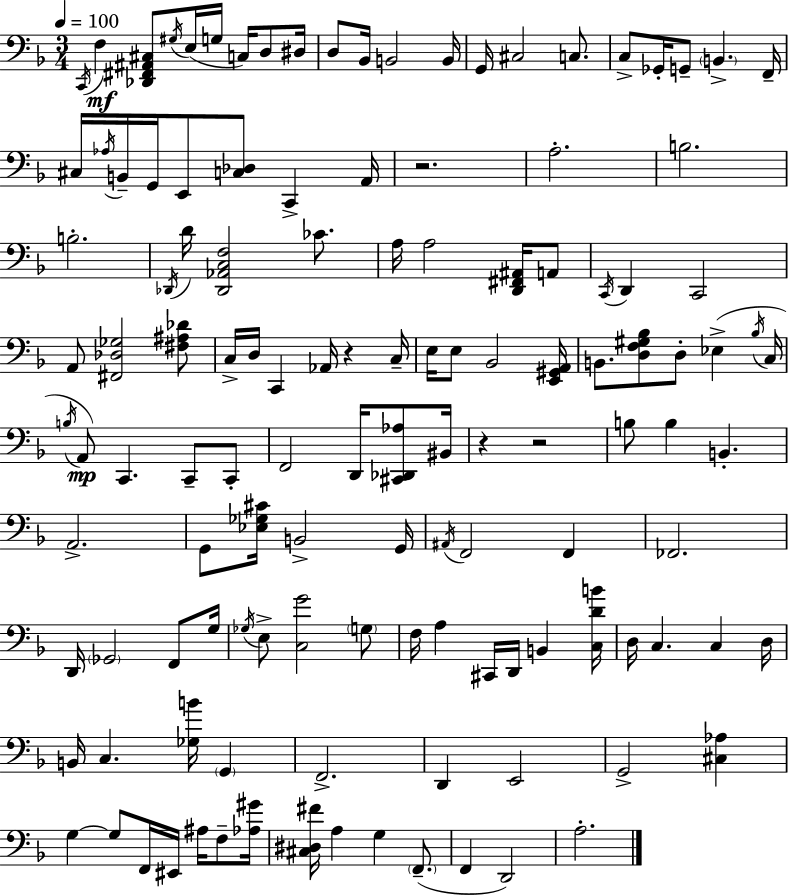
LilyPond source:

{
  \clef bass
  \numericTimeSignature
  \time 3/4
  \key f \major
  \tempo 4 = 100
  \acciaccatura { c,16 }\mf f4 <des, fis, ais, cis>8 \acciaccatura { gis16 }( e16 g16 c16) d8 dis16 | d8 bes,16 b,2 b,16 | g,16 cis2 c8. | c8-> ges,16-. g,8-- \parenthesize b,4.-> f,16-- | \break cis16 \acciaccatura { aes16 } b,16-- g,16 e,8 <c des>8 c,4-> a,16 | r2. | a2.-. | b2. | \break b2.-. | \acciaccatura { des,16 } d'16 <des, aes, c f>2 ces'8. | a16 a2 <d, fis, ais,>16 a,8 | \acciaccatura { c,16 } d,4 c,2 | \break a,8 <fis, des ges>2 <fis ais des'>8 | c16-> d16 c,4 aes,16 r4 c16-- | e16 e8 bes,2 <e, gis, a,>16 | b,8. <d f gis bes>8 d8-. ees4->( \acciaccatura { bes16 } c16 | \break \acciaccatura { b16 }\mp a,8) c,4. c,8-- c,8-. | f,2 d,16 <cis, des, aes>8 bis,16 | r4 r2 | b8 b4 b,4.-. | \break a,2.-> | g,8 <ees ges cis'>16 b,2-> g,16 | \acciaccatura { ais,16 } f,2 f,4 | fes,2. | \break d,16 \parenthesize ges,2 f,8 g16 | \acciaccatura { ges16 } e8-> <c g'>2 \parenthesize g8 | f16 a4 cis,16 d,16 b,4 <c d' b'>16 | d16 c4. c4 d16 | \break b,16 c4. <ges b'>16 \parenthesize g,4 | f,2.-> | d,4 e,2 | g,2-> <cis aes>4 | \break g4~ g8 f,16 eis,16 ais16 f8-- <aes gis'>16 | <cis dis fis'>16 a4 g4 \parenthesize f,8.--( | f,4 d,2) | a2.-. | \break \bar "|."
}